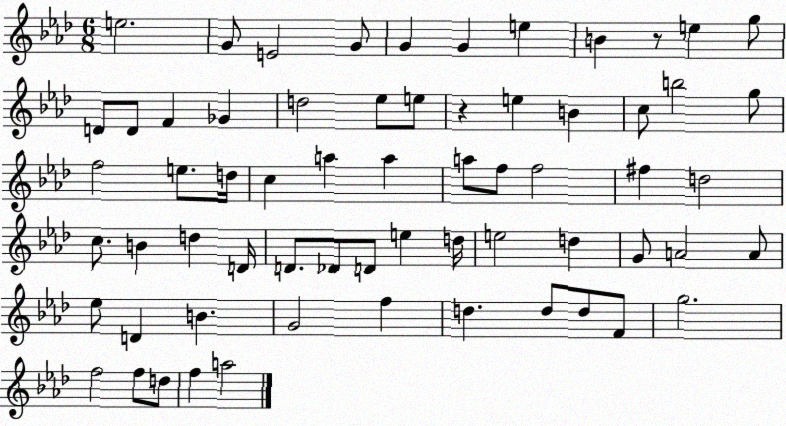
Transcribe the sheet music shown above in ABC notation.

X:1
T:
M:6/8
L:1/8
K:Ab
=e6 | G =E4 G | G2 G2 =e2 | =B2 z =e2 g |
=D =D F2 _G2 | =d4 e =e | z2 =e2 =B2 | c =b4 g |
f4 =e3/2 =d/2 | c2 =a2 =a2 | =a f f4 | ^f2 =d4 |
c3/2 =B2 =d2 =D/2 | =D3/2 _D =D =e2 =d/2 | =e4 =d2 | G =A4 =A |
e =D2 =B3 | G4 f2 | =d3 =d =d F | g6 |
f4 f =d | f2 =a4 |]